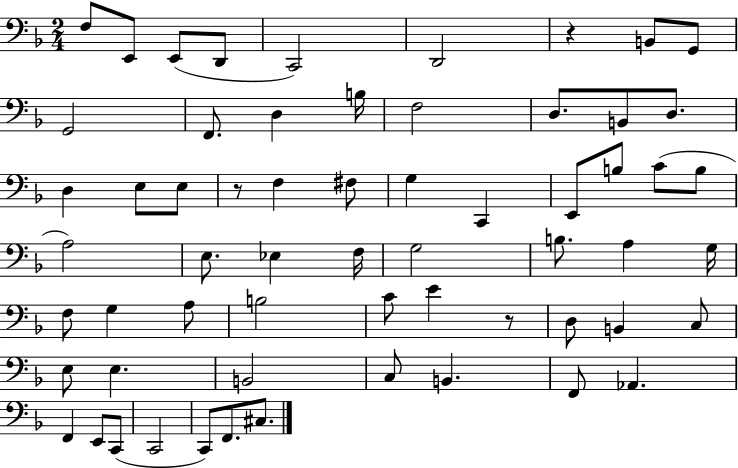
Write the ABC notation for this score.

X:1
T:
M:2/4
L:1/8
K:F clef=bass
F, E,, (E,, D,, | C,,4) | D,,4 | z2 =B,, G,, |
G,,4 | F,,3/2 D,2 =B,/2 | F,4 | D,3/2 =B,, D,3/2 |
D,2 E, E, | z F,2 ^F, | G,2 C,,2 | E,, =B, (C =B, |
A,4) | E,3/2 _E,2 F,/2 | G,4 | =B,3/2 A,2 G,/2 |
F, G,2 A, | =B,4 | C E2 z | D, =B,,2 C, |
E, E,3 | =B,,4 | C, =B,,3 | F,, _A,,3 |
F,,2 E,, (C,, | C,,4 | C,,) F,,3/2 ^C,3/2 |]